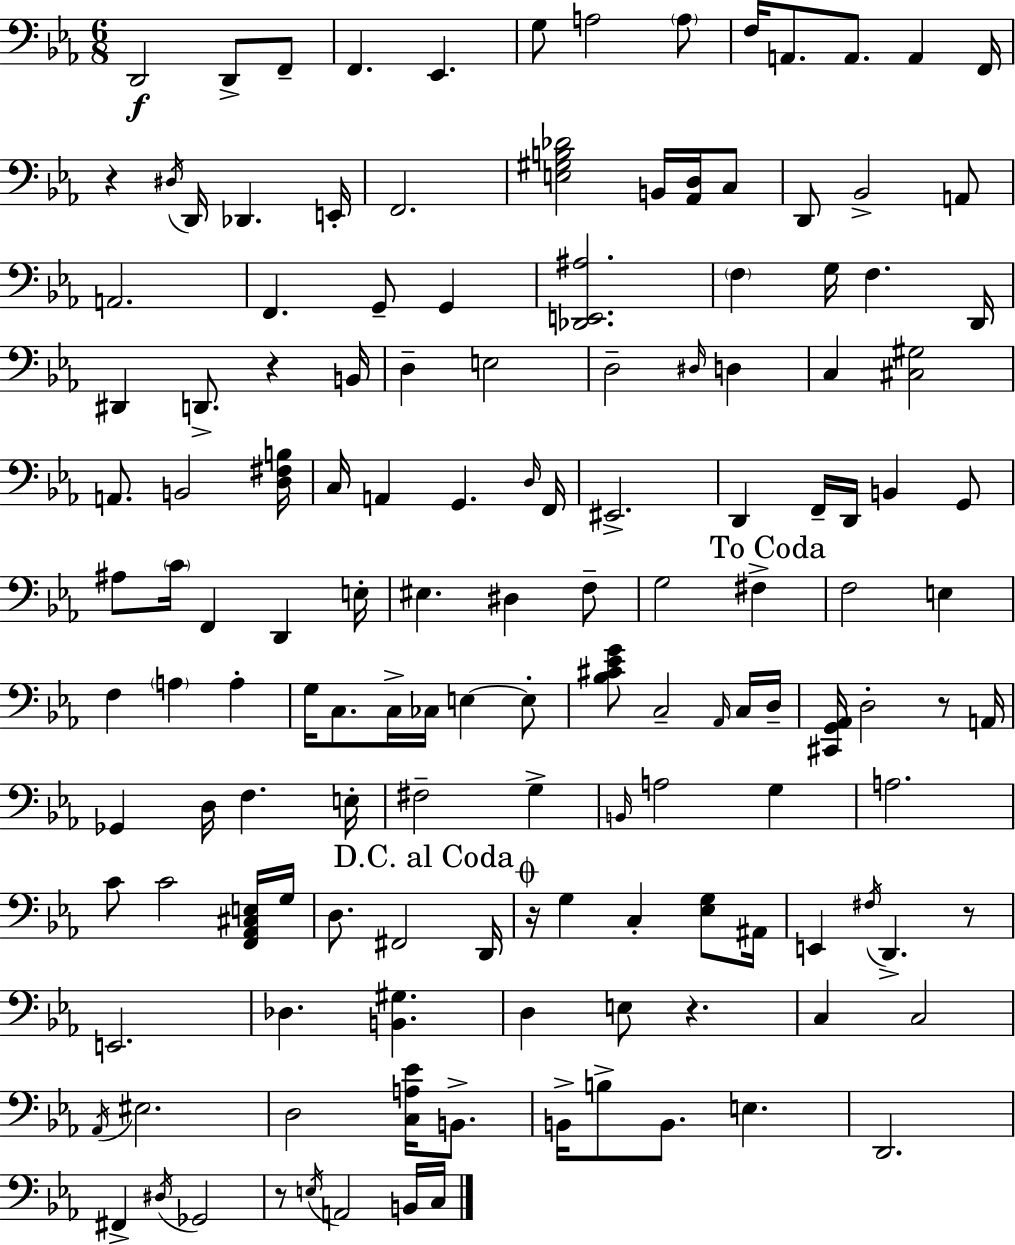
D2/h D2/e F2/e F2/q. Eb2/q. G3/e A3/h A3/e F3/s A2/e. A2/e. A2/q F2/s R/q {D#3/s} D2/s Db2/q. E2/s F2/h. [E3,G#3,B3,Db4]/h B2/s [Ab2,D3]/s C3/e D2/e Bb2/h A2/e A2/h. F2/q. G2/e G2/q [Db2,E2,A#3]/h. F3/q G3/s F3/q. D2/s D#2/q D2/e. R/q B2/s D3/q E3/h D3/h {D#3/s} D3/q C3/q [C#3,G#3]/h A2/e. B2/h [D3,F#3,B3]/s C3/s A2/q G2/q. {D3/s} F2/s E#2/h. D2/q F2/s D2/s B2/q G2/e A#3/e C4/s F2/q D2/q E3/s E#3/q. D#3/q F3/e G3/h F#3/q F3/h E3/q F3/q A3/q A3/q G3/s C3/e. C3/s Cb3/s E3/q E3/e [Bb3,C#4,Eb4,G4]/e C3/h {Ab2/s} C3/s D3/s [C#2,G2,Ab2]/s D3/h R/e A2/s Gb2/q D3/s F3/q. E3/s F#3/h G3/q {B2/s} A3/h G3/q A3/h. C4/e C4/h [F2,Ab2,C#3,E3]/s G3/s D3/e. F#2/h D2/s R/s G3/q C3/q [Eb3,G3]/e A#2/s E2/q {F#3/s} D2/q. R/e E2/h. Db3/q. [B2,G#3]/q. D3/q E3/e R/q. C3/q C3/h {Ab2/s} E#3/h. D3/h [C3,A3,Eb4]/s B2/e. B2/s B3/e B2/e. E3/q. D2/h. F#2/q {D#3/s} Gb2/h R/e {E3/s} A2/h B2/s C3/s